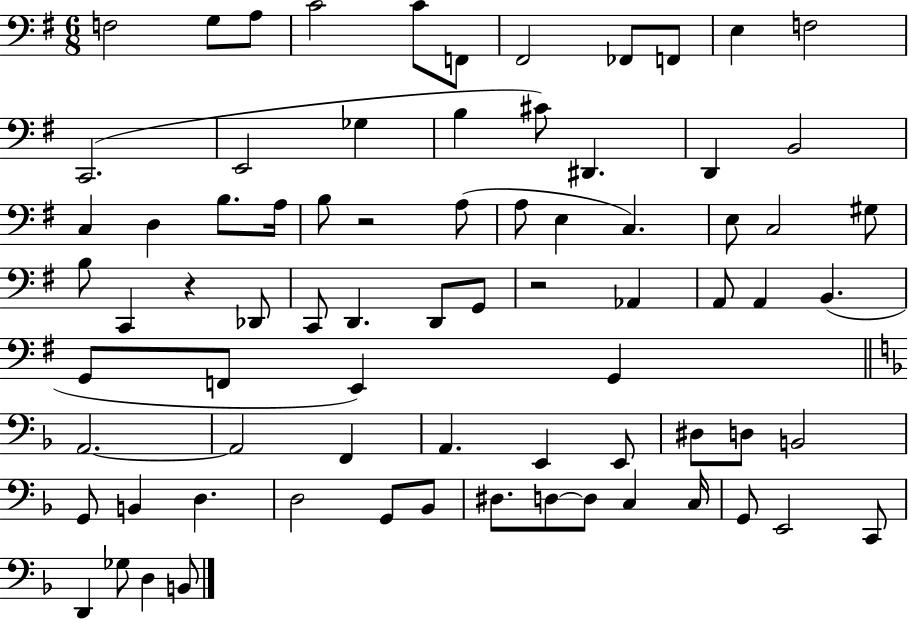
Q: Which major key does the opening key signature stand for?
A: G major